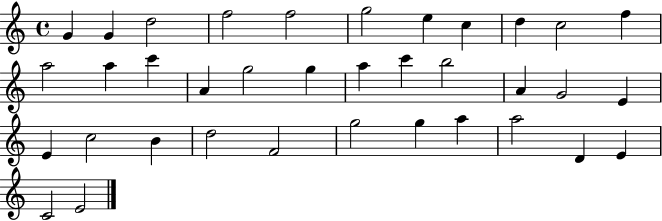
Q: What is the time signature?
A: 4/4